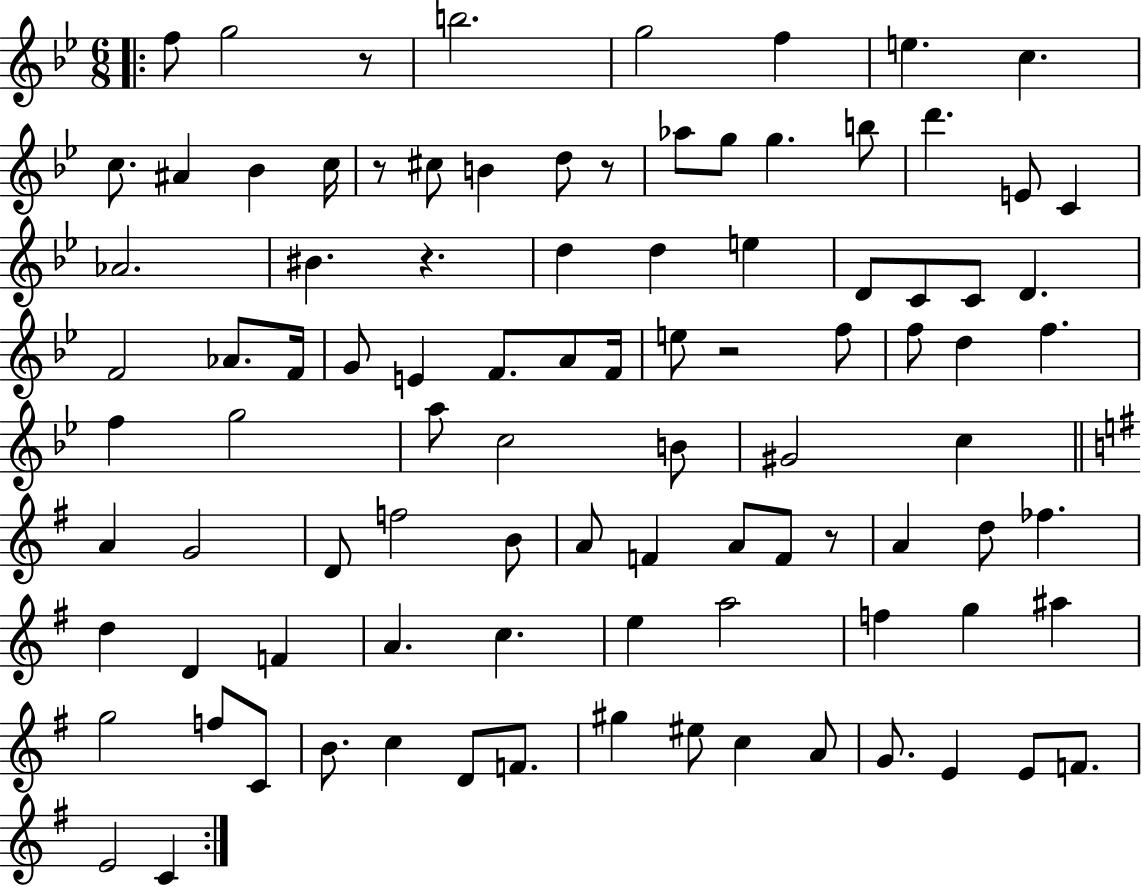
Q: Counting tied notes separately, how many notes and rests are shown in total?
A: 95